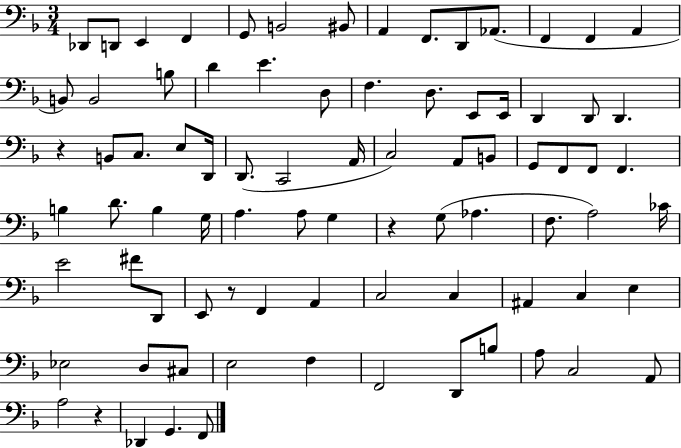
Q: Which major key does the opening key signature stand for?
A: F major